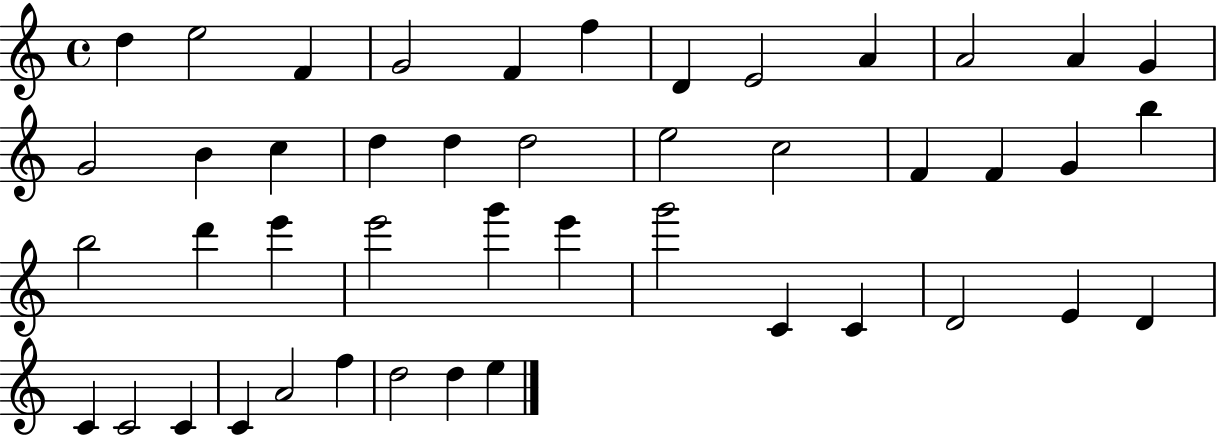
D5/q E5/h F4/q G4/h F4/q F5/q D4/q E4/h A4/q A4/h A4/q G4/q G4/h B4/q C5/q D5/q D5/q D5/h E5/h C5/h F4/q F4/q G4/q B5/q B5/h D6/q E6/q E6/h G6/q E6/q G6/h C4/q C4/q D4/h E4/q D4/q C4/q C4/h C4/q C4/q A4/h F5/q D5/h D5/q E5/q